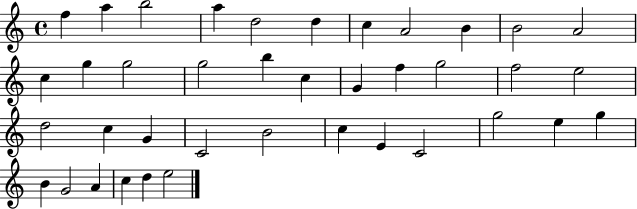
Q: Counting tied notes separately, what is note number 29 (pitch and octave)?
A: E4